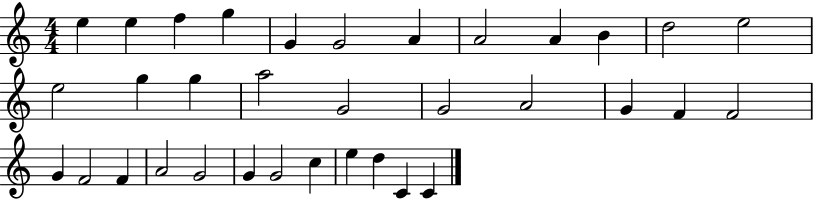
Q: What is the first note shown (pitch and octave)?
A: E5